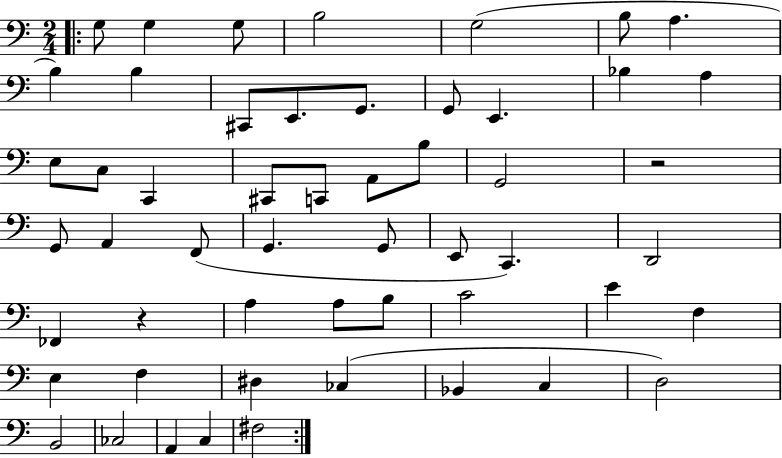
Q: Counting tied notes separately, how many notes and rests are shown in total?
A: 53